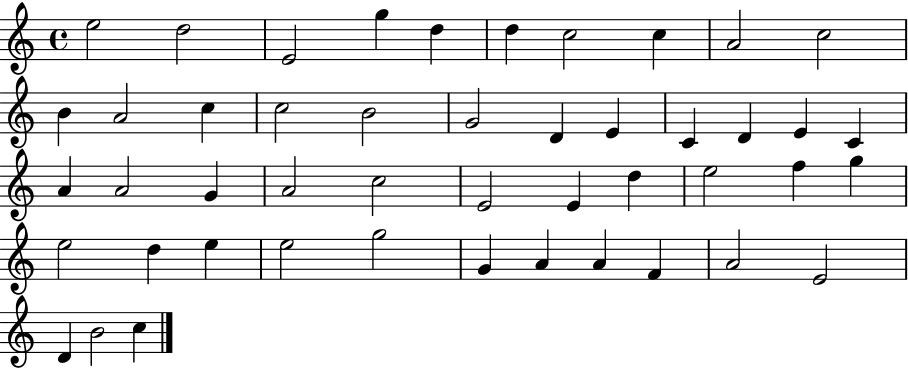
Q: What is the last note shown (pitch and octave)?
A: C5